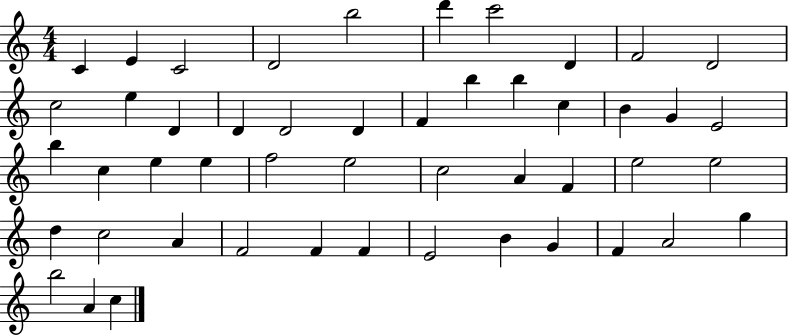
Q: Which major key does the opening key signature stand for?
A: C major